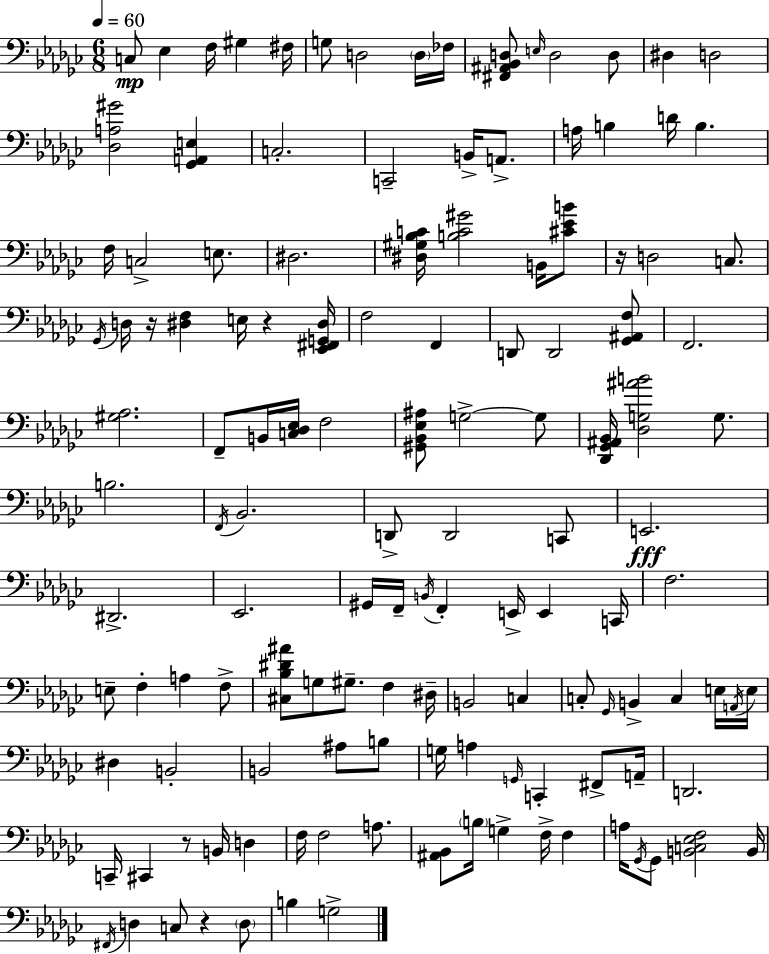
X:1
T:
M:6/8
L:1/8
Q:1/4=60
K:Ebm clef=bass
!mp!=C, E,2 F,/2 ^G,2 ^F,/2 | =G, =D,4 =D,/2 _F,/2 | [^F,,^A,,B,,=D,] {=E,/2} =D,4 =D, | ^D,2 =D,4 |
[D,=A,^G]4 [_G,,=A,,=E,]2 | .=C,6 | !tenuto!=C,,4 !accent!=B,,/2 !accent!=A,,3/2 | =A,/2 =B,2 =D/2 =B,3 |
F,/2 !accent!=C,4 =E,3/2 | ^D,6 | [^D,^G,B,=C]/2 [=B,=C^G]4 =B,,/2 [^CE=B] | z/2 =D,4 =C,3/2 |
{/G,,/2} =D,/2 z/2 [^D,F,]2 =E,/2 z2 [_E,,^F,,=G,,^D,]/2 | F,4 F,,2 | =D,, =D,,4 [G,,^A,,F,] | F,,6 |
[^G,A,]6 | !tenuto!F,, =B,,/2 [=C,D,E,]/2 F,4 | [^G,,B,,E,^A,] !accent!=G,4- =G, | [D,,G,,^A,,B,,]/2 [D,=G,^A=B]4 =G,3/2 |
=B,6 | {/F,,/2} B,,6 | !accent!=D,, =D,,4 =C,, | !fff!=E,,6 |
!accent!^D,,6 | E,,6 | ^G,,/2 !tenuto!F,,/2 {/=B,,/2} .F,,2 !accent!=E,,/2 =E,,2 =C,,/2 | F,6 |
!tenuto!=E, .F,2 =A,2 !accent!F, | [^C,B,^D^A] =G, !tenuto!^G,3/2 F,2 !tenuto!^D,/2 | =B,,4 =C,2 | .=C, {G,,/2} !accent!=B,,2 =C,2 =E,/2 {/=A,,/2} =E,/2 |
^D,2 .=B,,4 | =B,,4 ^A, =B, | =G,/2 =A,2 {=G,,/2} .=C,,2 !accent!^F,, !tenuto!=A,,/2 | =D,,6 |
!tenuto!=C,,/2 ^C,,2 z =B,,/2 =D,2 | F,/2 F,4 =A,3/2 | [^A,,B,,] =B,/2 !accent!=G,2 !accent!F,/2 F,2 | =A,/2 {/G,,/2} G,, [=B,,=C,E,F,]4 =B,,/2 |
{/^F,,/2} =D,2 =C, z2 =D, | =B,2 !accent!=G,4 |]